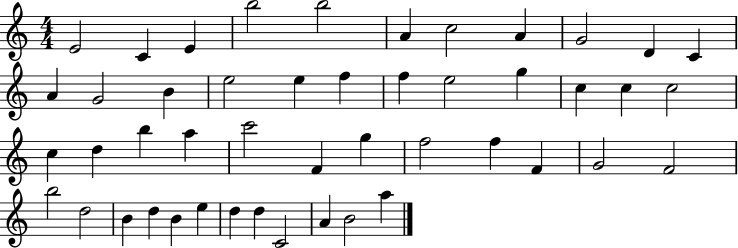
X:1
T:
M:4/4
L:1/8
K:C
E4 C2 E2 | b4 b4 | A2 c4 A2 | G4 D2 C2 |
A2 G4 B2 | e4 e2 f2 | f2 e4 g2 | c2 c2 c4 |
c2 d2 b2 a2 | c'4 F2 g2 | f4 f2 F2 | G4 F4 |
b4 d4 | B2 d2 B2 e2 | d2 d2 C4 | A2 B4 a2 |]